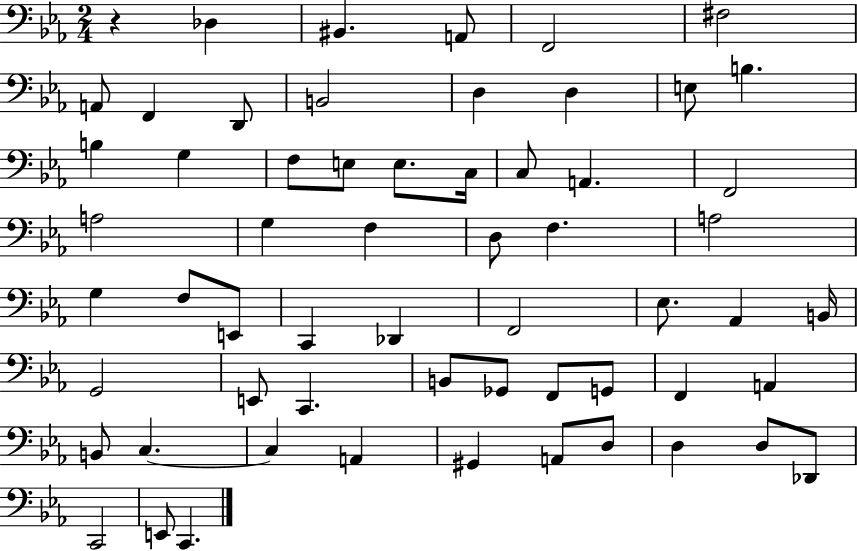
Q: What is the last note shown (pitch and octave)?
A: C2